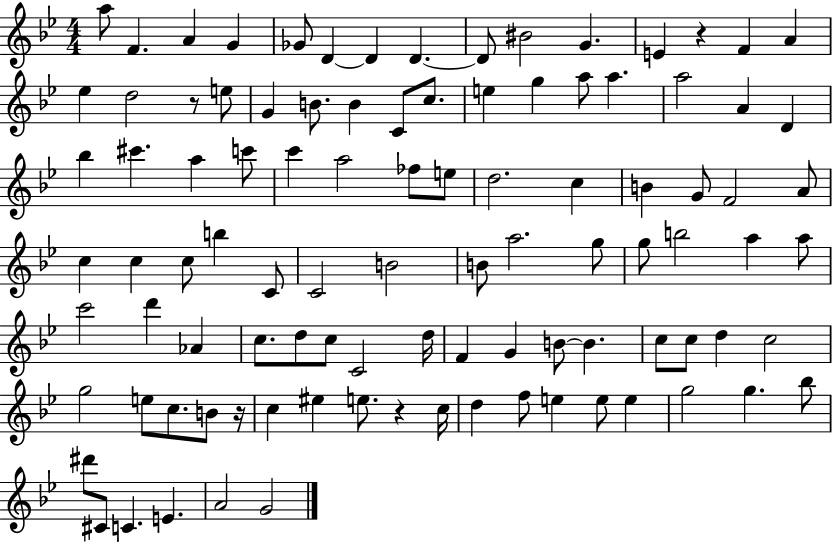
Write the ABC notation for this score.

X:1
T:
M:4/4
L:1/8
K:Bb
a F3 A2 G2 | _G D2- D2 D3- | D ^B4 G3 | =E2 z2 F2 A2 |
e2 d4 z =e | G2 =B3/2 =B2 C c3/2 | =e2 g2 a a3 | a4 A2 D2 |
b2 ^c'3 a2 =c' | c'2 a4 _f =e | d6 c2 | =B2 G F4 A |
c2 c2 c =b2 C | C4 =B4 | =B a6 g | g =b4 a2 a |
c'4 d'2 _A2 | c3/2 d c C4 d/2 | F2 G2 =B- =B3 | c c d2 c4 |
g4 =e c3/2 =B z/2 | c2 ^e2 =e3/2 z2 c/2 | d2 f =e2 =e =e2 | g4 g3 b |
^d' ^C =C3 =E3 | A4 G4 |]